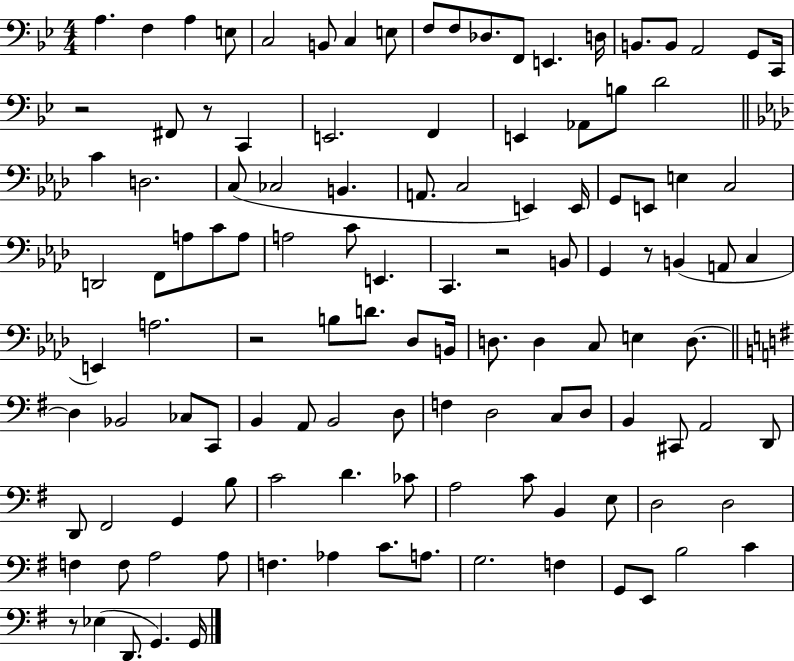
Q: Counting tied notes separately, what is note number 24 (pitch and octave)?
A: E2